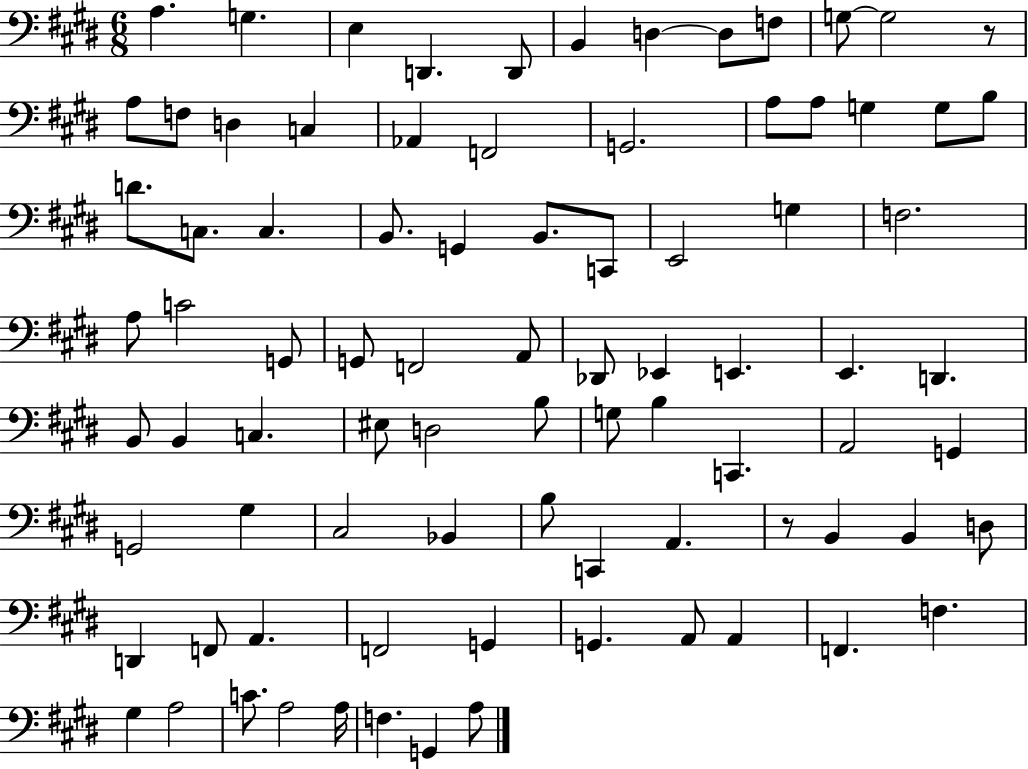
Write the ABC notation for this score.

X:1
T:
M:6/8
L:1/8
K:E clef=bass
A,3 =G,3 | E,2 =D,,3 =D,, | B,,2 =D,2- =D, =F, | =G,- =G,4 z |
A, =F, =D,2 =C,2 | _A,,2 =F,,4 | =G,,6 | A, A, =G,2 =G, B, |
=D3/2 =C,3/2 =C,3 | B,,3/2 =G,,2 B,,3/2 =C,, | E,,4 =G,2 | =F,6 |
A, =C4 =G,, | =G,, =F,,4 A,, | _D,, _E,,2 =E,,3 | E,,3 =D,,3 |
B,, B,,2 =C,3 | ^E, =D,4 B, | =G, B,2 =C,,3 | A,,4 =G,,2 |
=G,,4 ^G,2 | C,4 _B,,2 | B, =C,,2 A,,3 | z B,,2 B,,2 =D, |
=D,,2 =F,, A,,3 | =F,,4 =G,,2 | =G,,3 A,, A,,2 | =F,,3 =F,3 |
G,2 A,4 | =C3/2 A,4 A,/2 | =F,3 =G,,2 A, |]